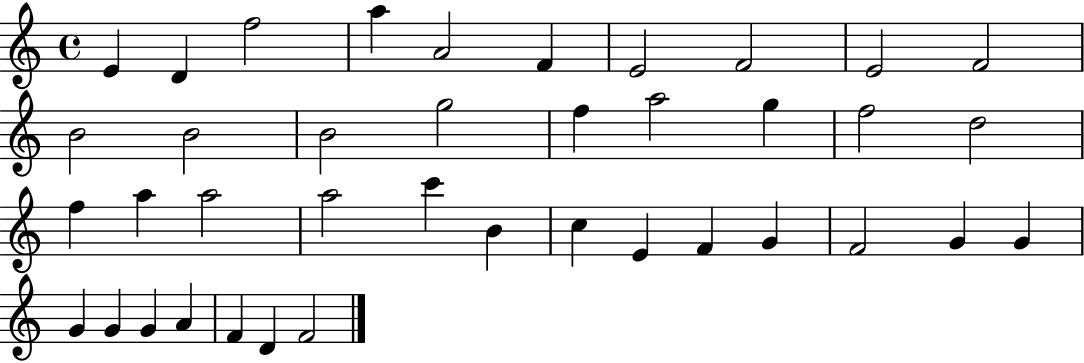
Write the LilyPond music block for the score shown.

{
  \clef treble
  \time 4/4
  \defaultTimeSignature
  \key c \major
  e'4 d'4 f''2 | a''4 a'2 f'4 | e'2 f'2 | e'2 f'2 | \break b'2 b'2 | b'2 g''2 | f''4 a''2 g''4 | f''2 d''2 | \break f''4 a''4 a''2 | a''2 c'''4 b'4 | c''4 e'4 f'4 g'4 | f'2 g'4 g'4 | \break g'4 g'4 g'4 a'4 | f'4 d'4 f'2 | \bar "|."
}